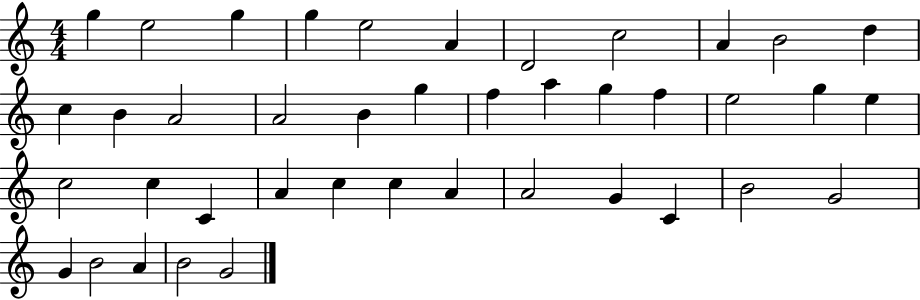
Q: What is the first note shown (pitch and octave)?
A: G5